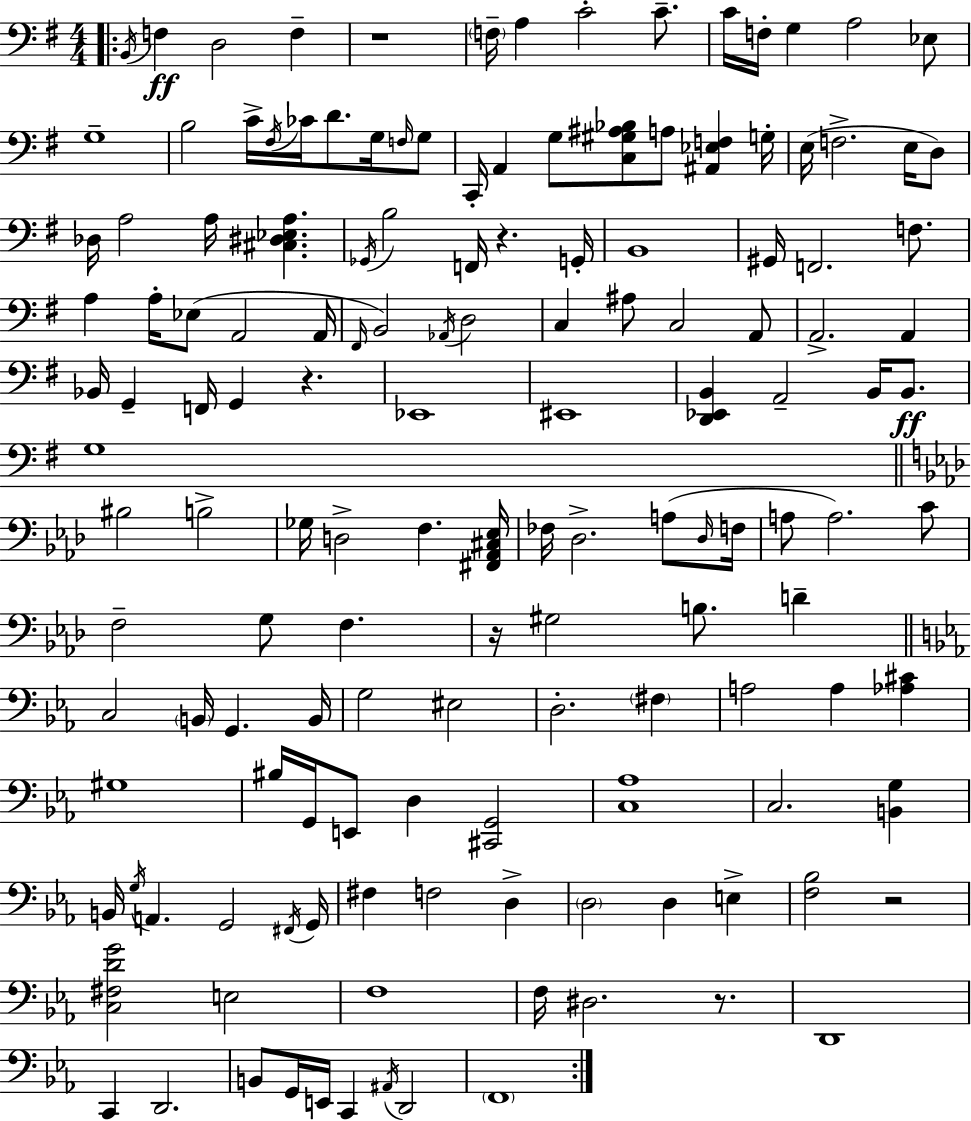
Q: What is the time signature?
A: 4/4